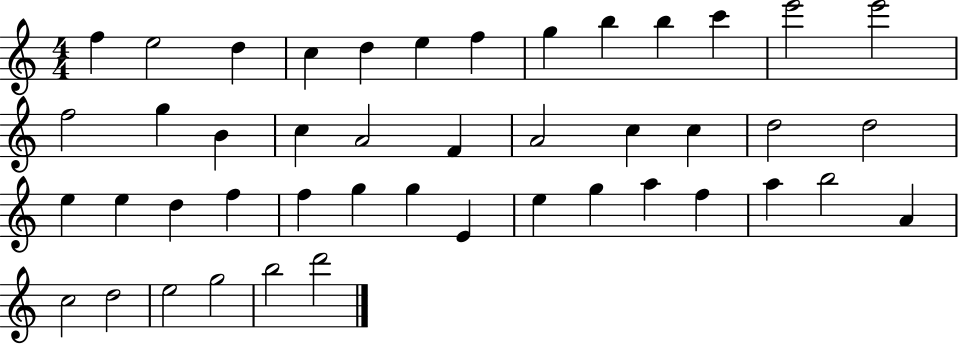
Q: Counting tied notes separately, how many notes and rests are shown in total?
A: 45